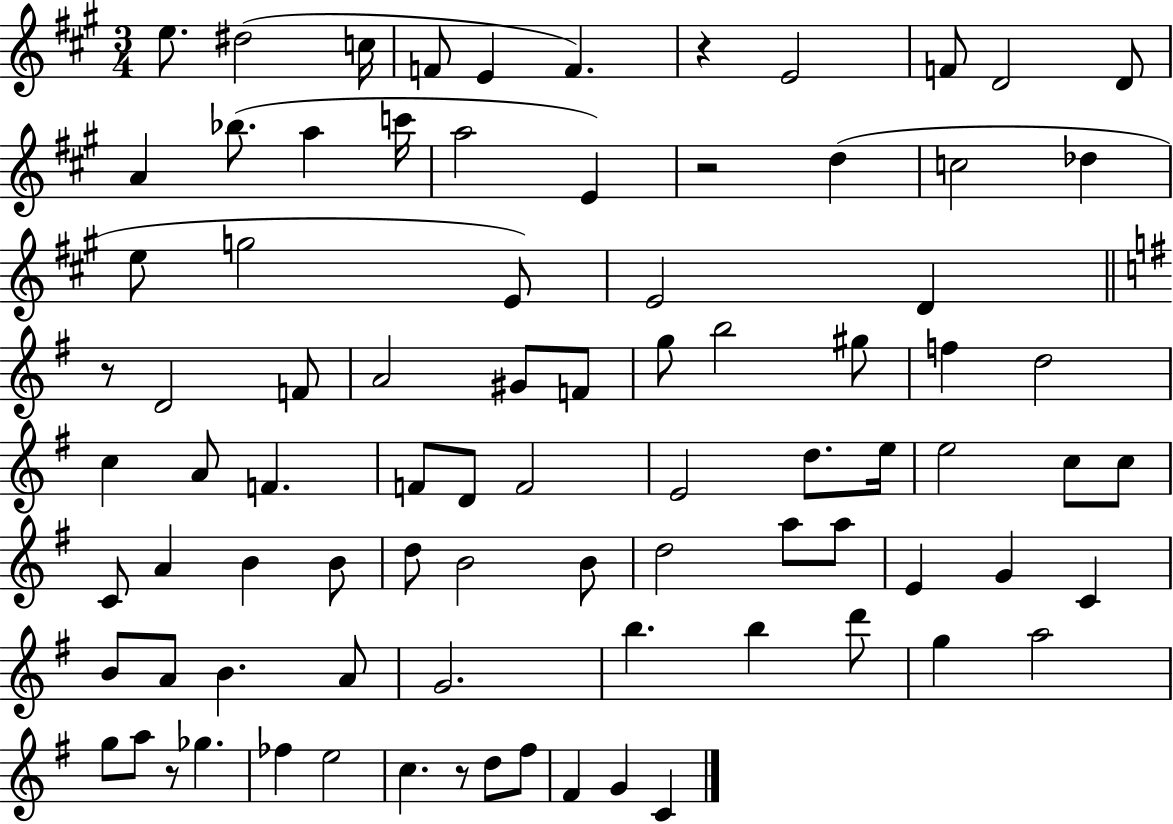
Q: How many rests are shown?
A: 5